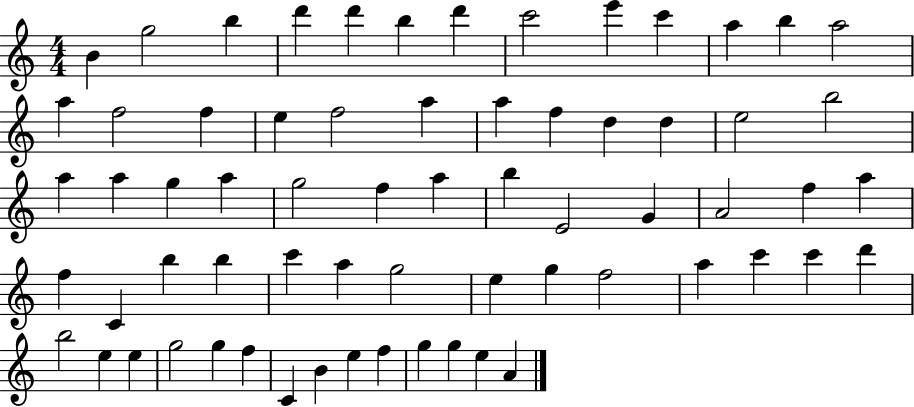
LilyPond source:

{
  \clef treble
  \numericTimeSignature
  \time 4/4
  \key c \major
  b'4 g''2 b''4 | d'''4 d'''4 b''4 d'''4 | c'''2 e'''4 c'''4 | a''4 b''4 a''2 | \break a''4 f''2 f''4 | e''4 f''2 a''4 | a''4 f''4 d''4 d''4 | e''2 b''2 | \break a''4 a''4 g''4 a''4 | g''2 f''4 a''4 | b''4 e'2 g'4 | a'2 f''4 a''4 | \break f''4 c'4 b''4 b''4 | c'''4 a''4 g''2 | e''4 g''4 f''2 | a''4 c'''4 c'''4 d'''4 | \break b''2 e''4 e''4 | g''2 g''4 f''4 | c'4 b'4 e''4 f''4 | g''4 g''4 e''4 a'4 | \break \bar "|."
}